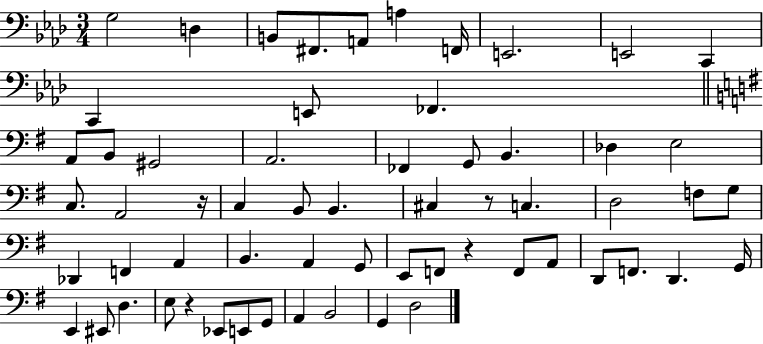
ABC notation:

X:1
T:
M:3/4
L:1/8
K:Ab clef=bass
G,4 =D,2 | =B,, ^F,,3/2 =A,, =A,2 =F,,/2 | =E,,6 | =E,,4 C,,2 |
C,,2 =E,, _F,,3 ||
K:Em clef=bass
A,, B,, ^G,,4 | A,,6 | _F,,2 G,, B,,3 | _D,2 E,4 |
C,3/2 A,,4 z/2 | C,2 B,, B,,3 | ^C,2 z =C,3 | D,4 =F, G, |
_D,,2 =F,,2 A,,2 | B,,3 A,,2 G,, | E,, =F,, z2 =F,, A,, | D,, =F,,3/2 D,,3 G,,/2 |
E,,2 ^E,, D,3 | E, z2 _E,, =E,, G,, | A,,2 B,,4 | G,,2 D,4 |]